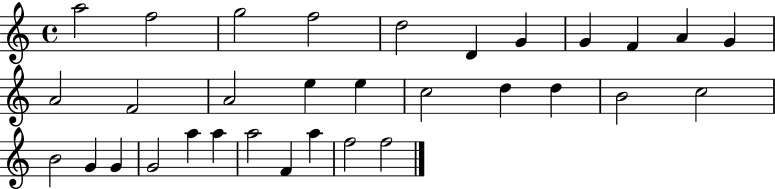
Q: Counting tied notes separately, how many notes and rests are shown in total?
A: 32